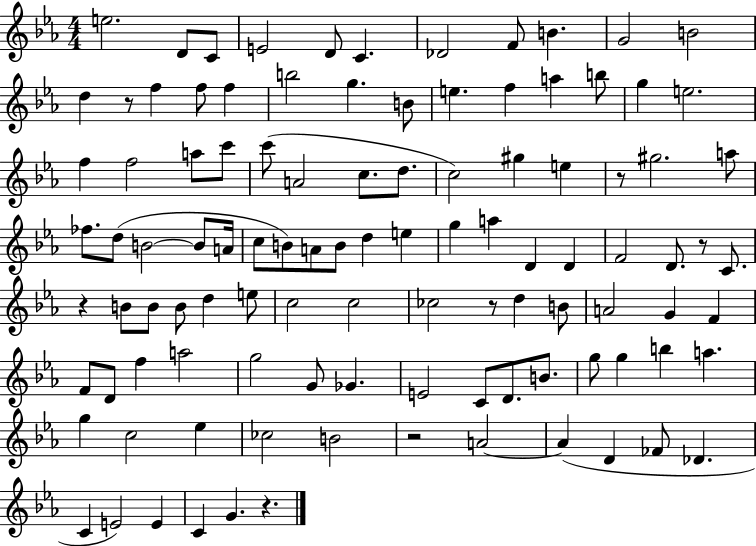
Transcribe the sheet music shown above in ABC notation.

X:1
T:
M:4/4
L:1/8
K:Eb
=e6 D C | =E4 D C3 | _D4 F =B3 | G4 =B4 |
d2 z f2 f f2 | =b4 g3 =B | =e3 f2 =a2 =b | g2 =e6 |
f2 f4 =a c' | (c' =A4 c3/2 d3/2 | c4) ^g2 =e2 | z ^g6 =a |
_f3/2 (d =B4- =B =A/2 | c =B) =A =B d2 =e2 | g2 =a2 D2 D2 | F4 D3/2 z C3/2 |
z2 =B =B =B d2 =e | c4 c4 | _c4 z d2 =B | =A4 G2 F2 |
F D f2 =a4 | g4 G _G3 | =E4 C D3/2 =B3/2 | g g2 =b2 =a3 |
g2 c4 e2 | _c4 =B4 | z4 =A4- | (=A2 D2 _F _D3 |
C2 =E4) =E2 | C2 G3 z3 |]